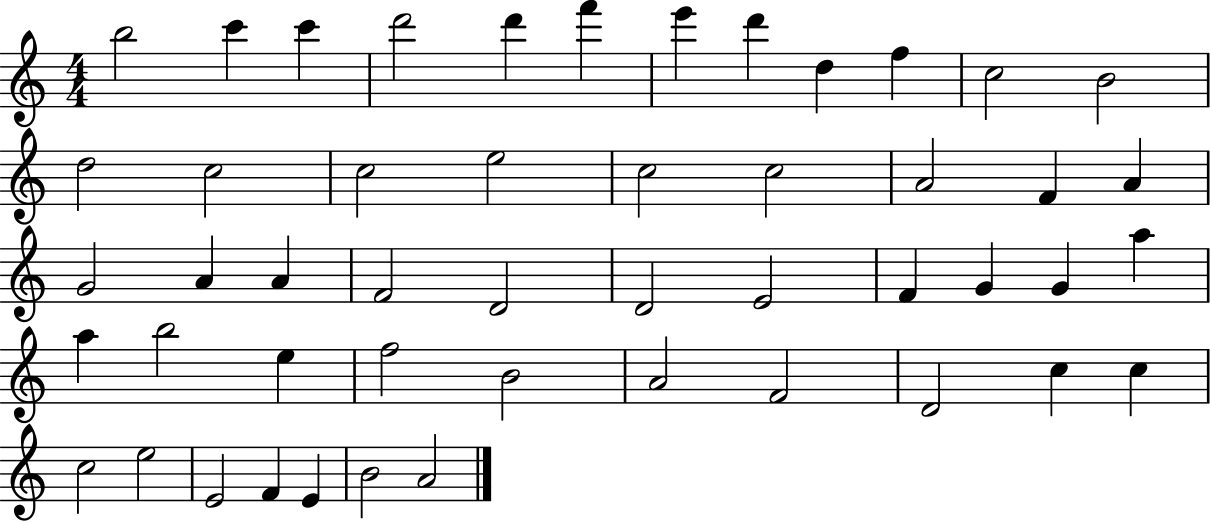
{
  \clef treble
  \numericTimeSignature
  \time 4/4
  \key c \major
  b''2 c'''4 c'''4 | d'''2 d'''4 f'''4 | e'''4 d'''4 d''4 f''4 | c''2 b'2 | \break d''2 c''2 | c''2 e''2 | c''2 c''2 | a'2 f'4 a'4 | \break g'2 a'4 a'4 | f'2 d'2 | d'2 e'2 | f'4 g'4 g'4 a''4 | \break a''4 b''2 e''4 | f''2 b'2 | a'2 f'2 | d'2 c''4 c''4 | \break c''2 e''2 | e'2 f'4 e'4 | b'2 a'2 | \bar "|."
}